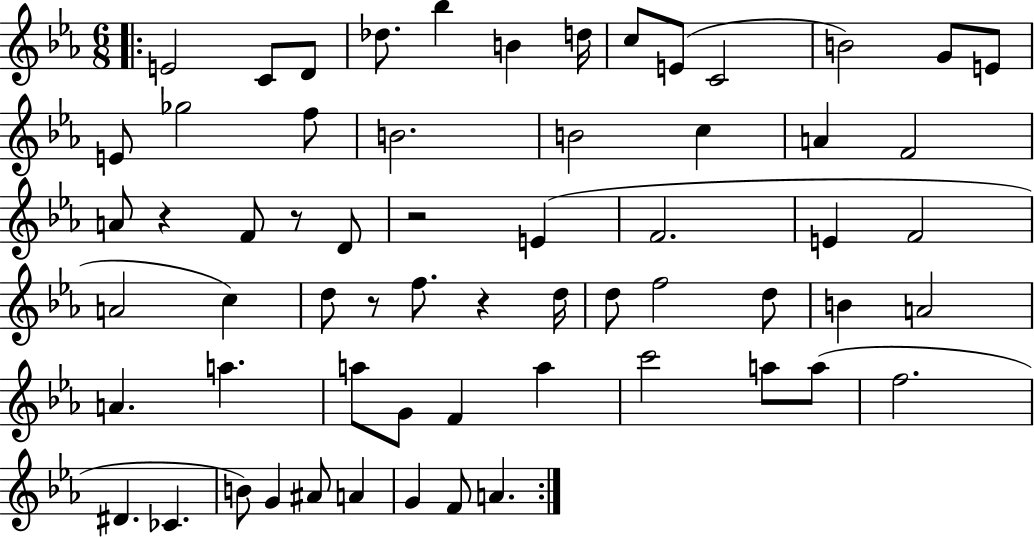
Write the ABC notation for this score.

X:1
T:
M:6/8
L:1/8
K:Eb
|: =E4 C D | _d3/2 b2 =B2 =d/2 | c (=E C4 | =B4) G =E |
=E _g4 f | =B6 | =B4 c2 | =A2 F4 |
=A z2 F z D | z4 (=E2 | F6 | =E2 F4 |
=A4 c2) | d z f3/2 z2 d/2 | d f4 d | =B2 =A4 |
=A3 =a3 | =a G F2 =a2 | c'4 =a (=a | f6 |
^D3 _C3 | =B) G2 ^A =A2 | G2 F =A3 :|